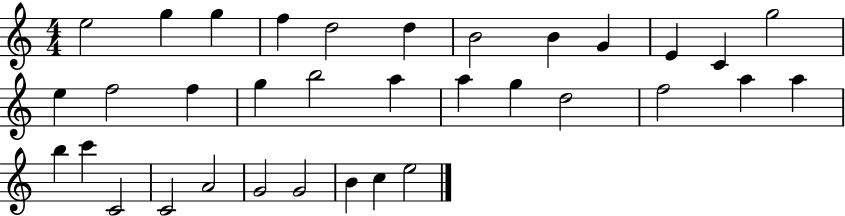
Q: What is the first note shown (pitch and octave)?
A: E5